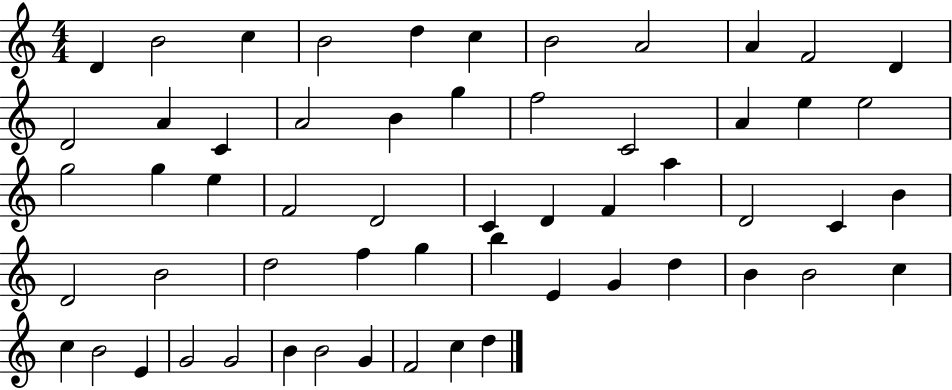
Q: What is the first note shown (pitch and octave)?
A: D4